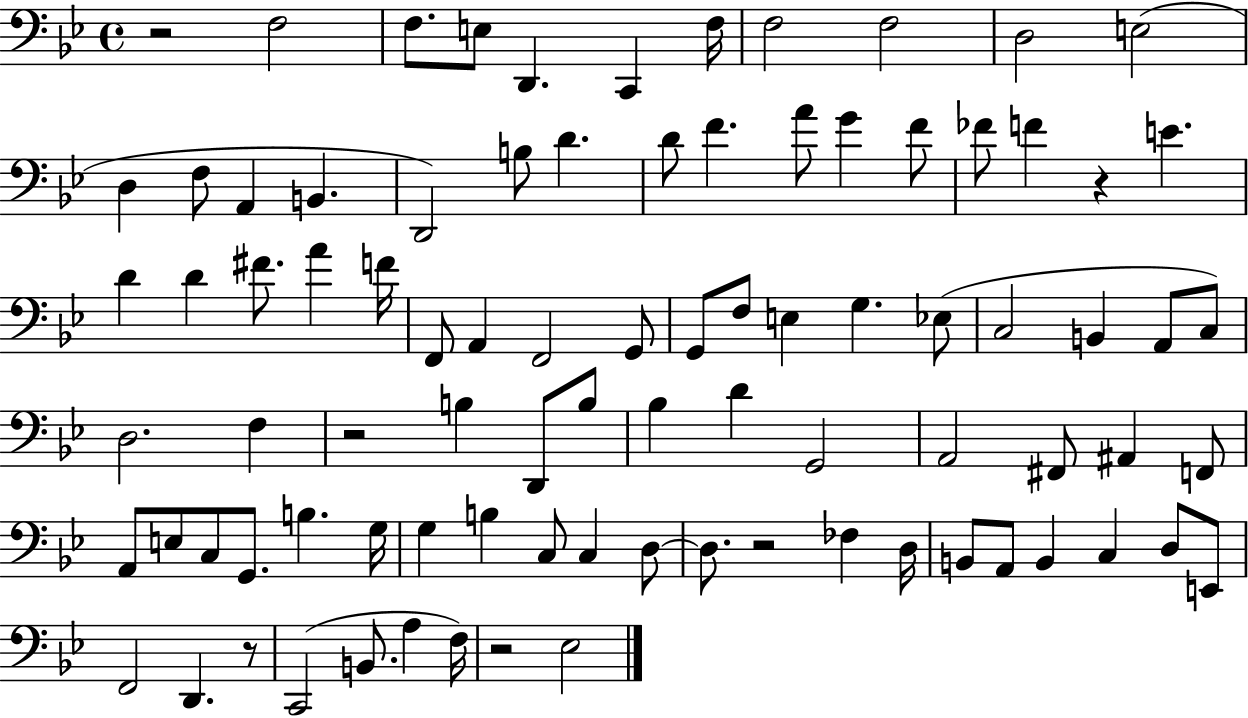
{
  \clef bass
  \time 4/4
  \defaultTimeSignature
  \key bes \major
  r2 f2 | f8. e8 d,4. c,4 f16 | f2 f2 | d2 e2( | \break d4 f8 a,4 b,4. | d,2) b8 d'4. | d'8 f'4. a'8 g'4 f'8 | fes'8 f'4 r4 e'4. | \break d'4 d'4 fis'8. a'4 f'16 | f,8 a,4 f,2 g,8 | g,8 f8 e4 g4. ees8( | c2 b,4 a,8 c8) | \break d2. f4 | r2 b4 d,8 b8 | bes4 d'4 g,2 | a,2 fis,8 ais,4 f,8 | \break a,8 e8 c8 g,8. b4. g16 | g4 b4 c8 c4 d8~ | d8. r2 fes4 d16 | b,8 a,8 b,4 c4 d8 e,8 | \break f,2 d,4. r8 | c,2( b,8. a4 f16) | r2 ees2 | \bar "|."
}